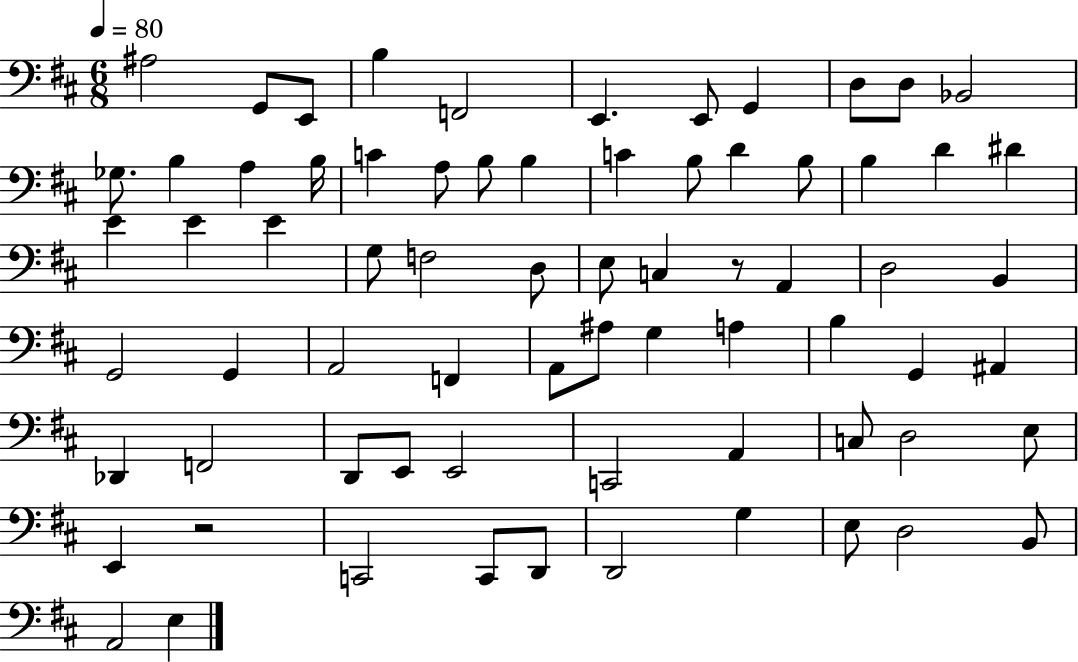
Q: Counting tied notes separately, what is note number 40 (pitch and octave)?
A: A2